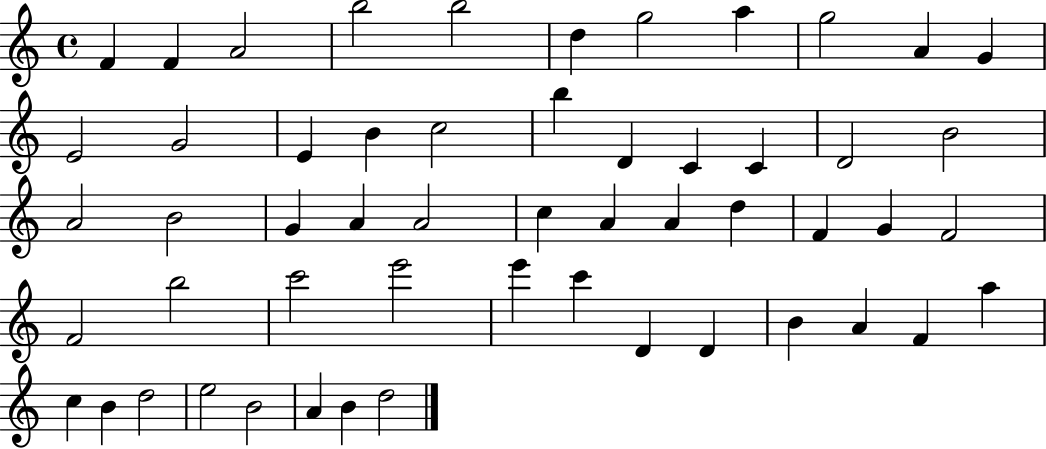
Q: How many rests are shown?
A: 0